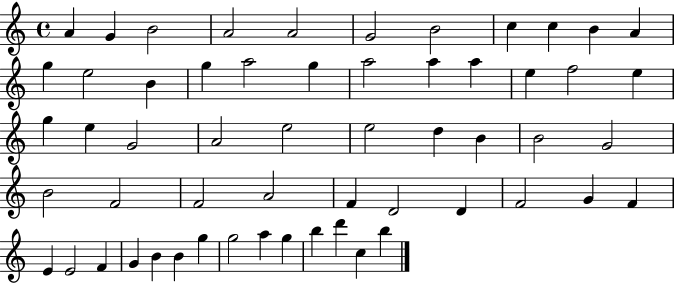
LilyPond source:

{
  \clef treble
  \time 4/4
  \defaultTimeSignature
  \key c \major
  a'4 g'4 b'2 | a'2 a'2 | g'2 b'2 | c''4 c''4 b'4 a'4 | \break g''4 e''2 b'4 | g''4 a''2 g''4 | a''2 a''4 a''4 | e''4 f''2 e''4 | \break g''4 e''4 g'2 | a'2 e''2 | e''2 d''4 b'4 | b'2 g'2 | \break b'2 f'2 | f'2 a'2 | f'4 d'2 d'4 | f'2 g'4 f'4 | \break e'4 e'2 f'4 | g'4 b'4 b'4 g''4 | g''2 a''4 g''4 | b''4 d'''4 c''4 b''4 | \break \bar "|."
}